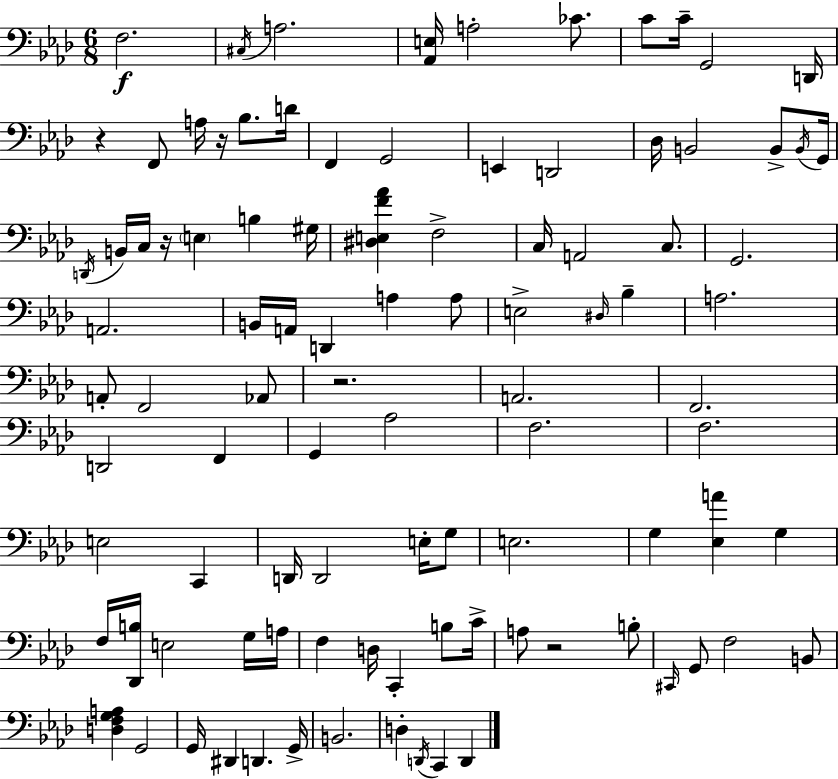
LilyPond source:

{
  \clef bass
  \numericTimeSignature
  \time 6/8
  \key aes \major
  f2.\f | \acciaccatura { cis16 } a2. | <aes, e>16 a2-. ces'8. | c'8 c'16-- g,2 d,16 | \break r4 f,8 a16 r16 bes8. d'16 | f,4 g,2 | e,4 d,2 | des16 b,2 b,8-> \acciaccatura { b,16 } g,16 | \break \acciaccatura { d,16 } b,16 c16 r16 \parenthesize e4 b4 gis16 | <dis e f' aes'>4 f2-> | c16 a,2 c8. | g,2. | \break a,2. | b,16 a,16 d,4 a4 a8 | e2-> \grace { dis16 } bes4-- | a2. | \break a,8-. f,2 aes,8 | r2. | a,2. | f,2. | \break d,2 f,4 | g,4 aes2 | f2. | f2. | \break e2 c,4 | d,16 d,2 e16-. g8 | e2. | g4 <ees a'>4 g4 | \break f16 <des, b>16 e2 g16 a16 | f4 d16 c,4-. b8 c'16-> | a8 r2 b8-. | \grace { cis,16 } g,8 f2 b,8 | \break <d f g a>4 g,2 | g,16 dis,4 d,4. g,16-> | b,2. | d4-. \acciaccatura { d,16 } c,4 d,4 | \break \bar "|."
}